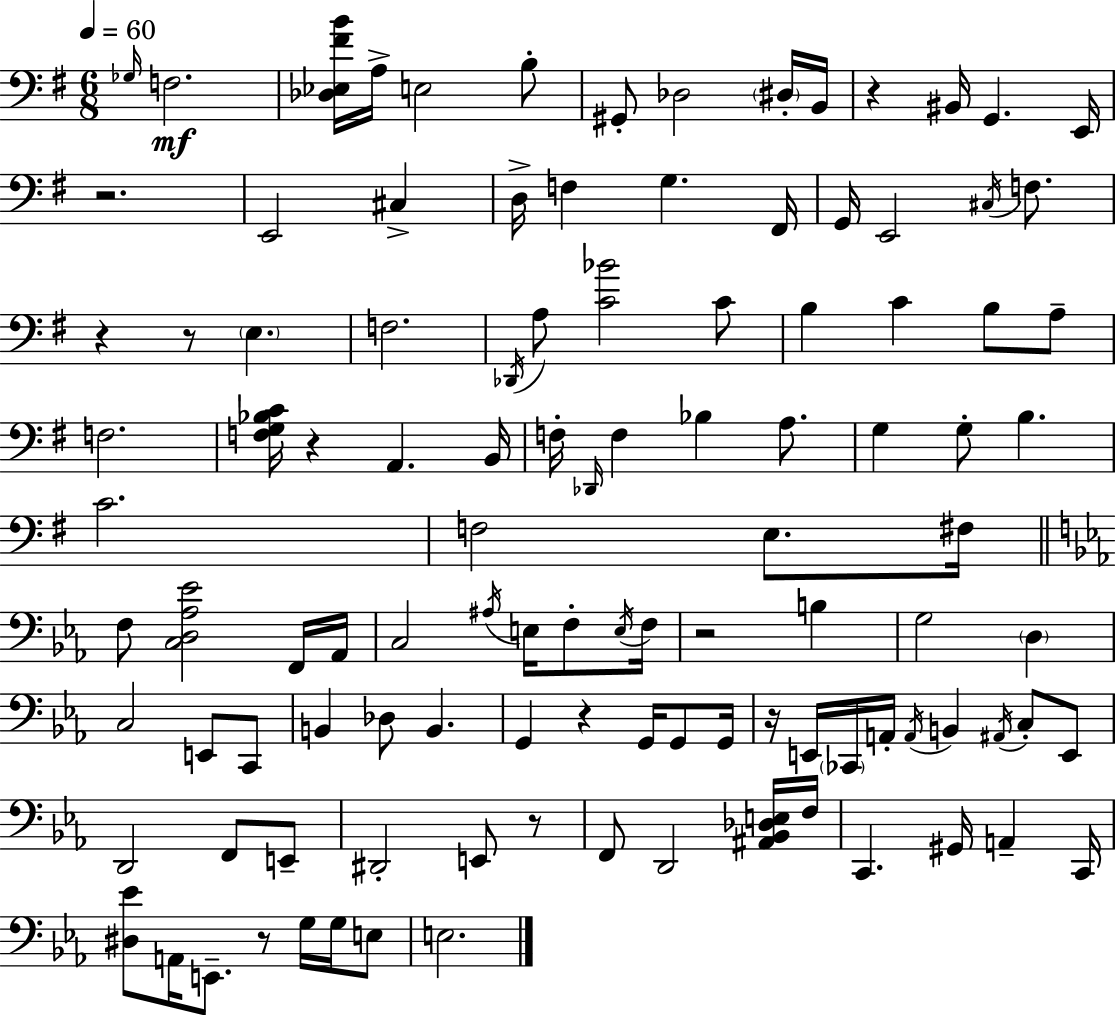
X:1
T:
M:6/8
L:1/8
Q:1/4=60
K:Em clef=bass
{_G,/2} !mf!=F,6 | [_D,_E,FB]/2 !accent!A,/2 =E,4 .B, | .^G,, _D,4 .^D,/2 B,,/2 | z2 ^B,,/2 G,,3 E,,/2 |
z6 | E,,4 !accent!^C,2 | !accent!D,/2 =F,2 G,3 ^F,,/2 | G,,/2 E,,4 {/^C,/2} =F,3/2 |
z2 z E,3 | =F,6 | {/_D,,/2} A, [C_B]4 C | B,2 C2 B, !tenuto!A, |
=F,6 | [=F,G,_B,C]/2 z2 A,,3 =B,,/2 | .=F,/2 {_D,,/2} =F,2 _B,2 A,3/2 | G,2 .G, B,3 |
C6 | =F,4 E,3/2 ^F,/2 ||
K:Eb clef=bass
F, [C,D,A,E]4 F,,/2 A,,/2 | C,4 {/^A,/2} =E,/2 .F, {/=E,/2} F,/2 | z4 =B,2 | G,4 D,2 |
C,4 =E,, C,, | =B,,2 _D, =B,,3 | G,,2 z2 G,,/2 G,, G,,/2 | z/2 =E,,/2 _C,,/2 .=A,,/2 {/=A,,/2} =B,,2 {/^A,,/2} .=C, =E,, |
D,,4 F,, !tenuto!=E,, | .^D,,4 =E,, z | F,, D,,4 [^A,,B,,_D,=E,]/2 F,/2 | C,,3 ^G,,/2 !tenuto!=A,,2 C,,/2 |
[^D,E] =A,,/2 !tenuto!=E,,3/2 z G,/2 G,/2 =E, | =E,6 |]